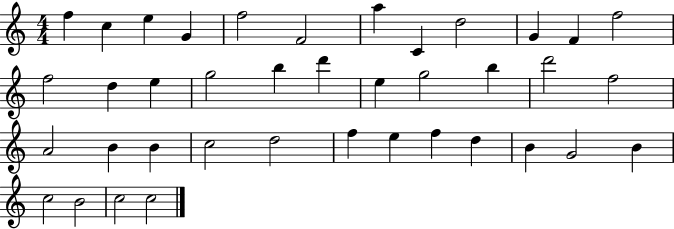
{
  \clef treble
  \numericTimeSignature
  \time 4/4
  \key c \major
  f''4 c''4 e''4 g'4 | f''2 f'2 | a''4 c'4 d''2 | g'4 f'4 f''2 | \break f''2 d''4 e''4 | g''2 b''4 d'''4 | e''4 g''2 b''4 | d'''2 f''2 | \break a'2 b'4 b'4 | c''2 d''2 | f''4 e''4 f''4 d''4 | b'4 g'2 b'4 | \break c''2 b'2 | c''2 c''2 | \bar "|."
}